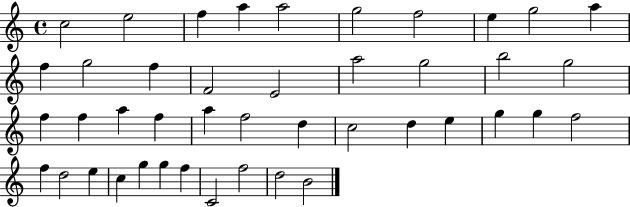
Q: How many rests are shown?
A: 0